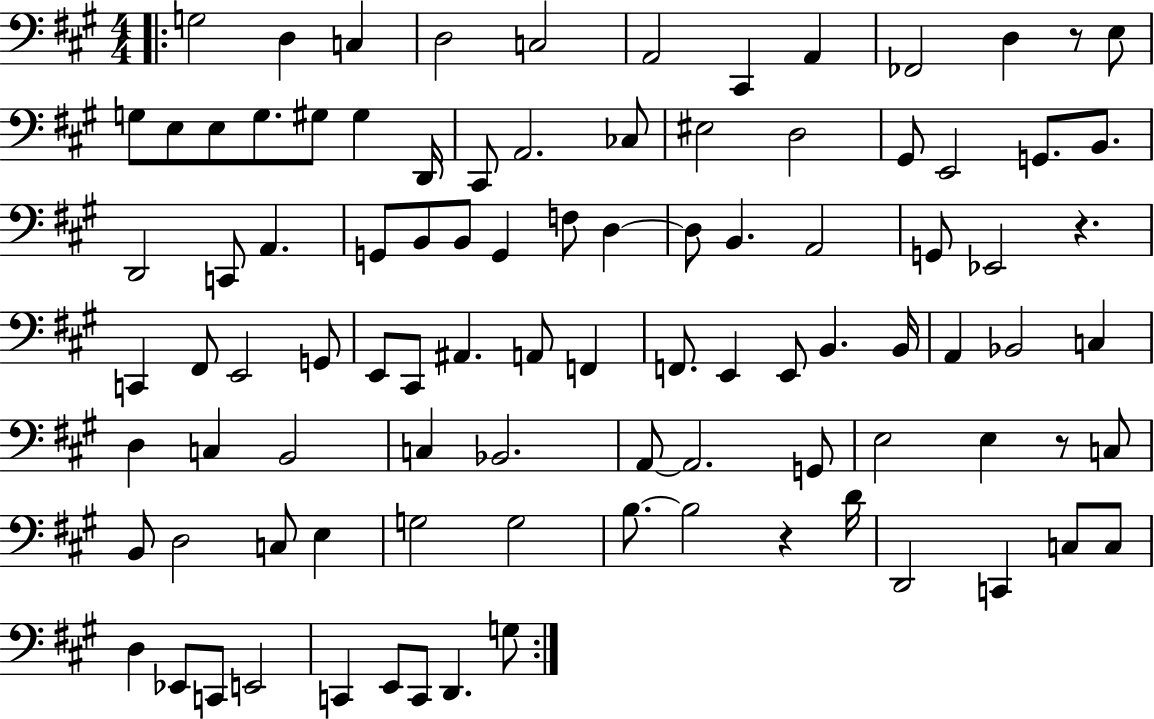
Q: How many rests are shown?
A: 4